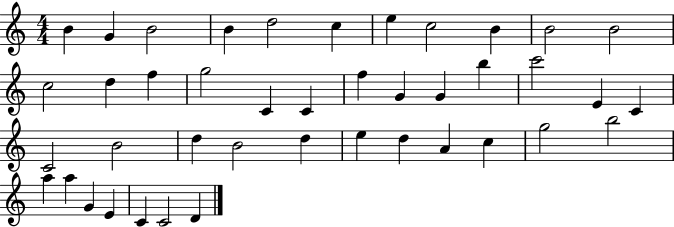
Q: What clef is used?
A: treble